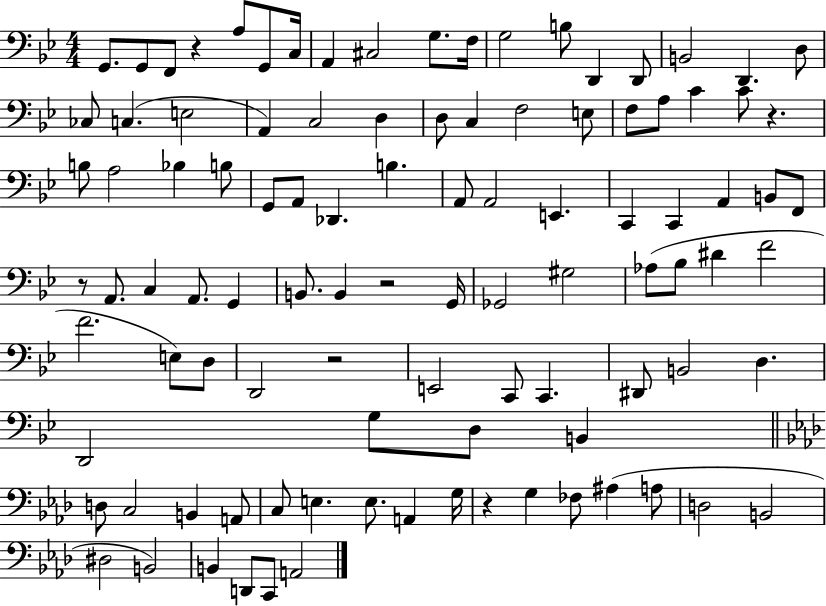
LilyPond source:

{
  \clef bass
  \numericTimeSignature
  \time 4/4
  \key bes \major
  g,8. g,8 f,8 r4 a8 g,8 c16 | a,4 cis2 g8. f16 | g2 b8 d,4 d,8 | b,2 d,4. d8 | \break ces8 c4.( e2 | a,4) c2 d4 | d8 c4 f2 e8 | f8 a8 c'4 c'8 r4. | \break b8 a2 bes4 b8 | g,8 a,8 des,4. b4. | a,8 a,2 e,4. | c,4 c,4 a,4 b,8 f,8 | \break r8 a,8. c4 a,8. g,4 | b,8. b,4 r2 g,16 | ges,2 gis2 | aes8( bes8 dis'4 f'2 | \break f'2. e8) d8 | d,2 r2 | e,2 c,8 c,4. | dis,8 b,2 d4. | \break d,2 g8 d8 b,4 | \bar "||" \break \key aes \major d8 c2 b,4 a,8 | c8 e4. e8. a,4 g16 | r4 g4 fes8 ais4( a8 | d2 b,2 | \break dis2 b,2) | b,4 d,8 c,8 a,2 | \bar "|."
}